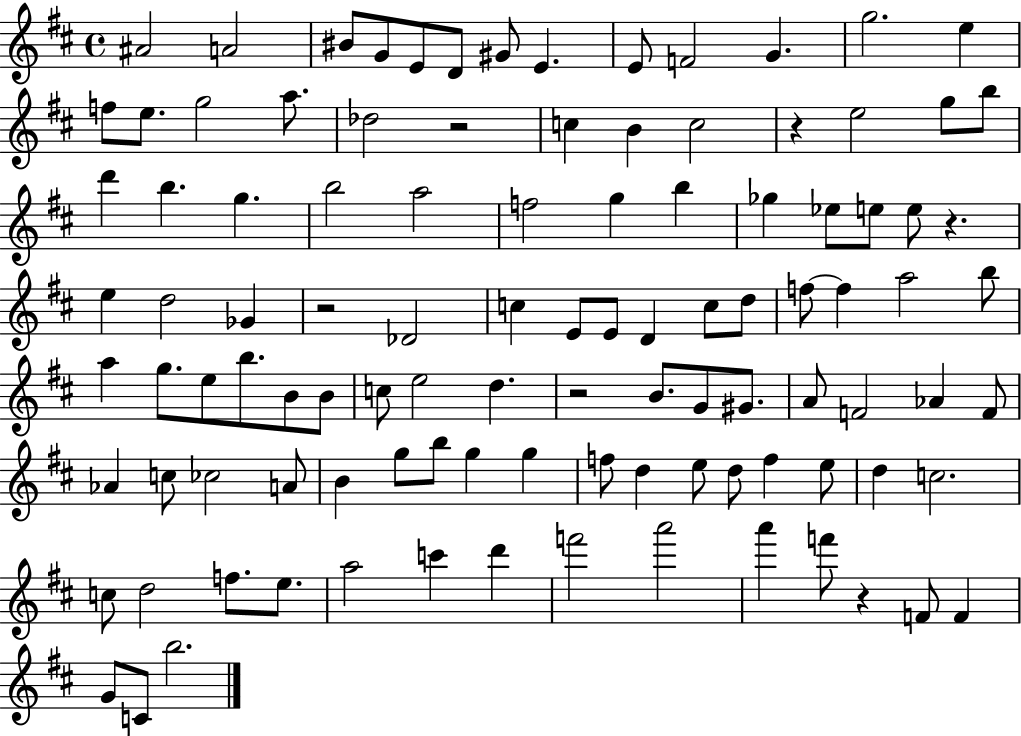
X:1
T:
M:C
L:1/8
K:D
^A4 =A4 | ^B G E D ^G E3 | E =F4 G3 | g6 e2 |
=f e3/2 g4 a3/2 | _d4 z4 | =c2 B2 =c4 | z2 e4 g b |
d'2 b3 g3 | b4 a4 | =f4 g2 b2 | _g2 _e =e =e z3 |
e2 d4 _G2 | z4 _D4 | =c2 E E D2 =c d | =f- =f2 a4 b |
a2 g3/2 e b3/2 B B | =c e4 d3 | z4 B3/2 G ^G3/2 | A =F4 _A2 =F |
_A2 =c _c4 =A | B2 g b g2 g2 | =f d2 e d =f2 e | d2 =c6 |
=c d4 =f3/2 e3/2 | a4 =c'2 d'2 | =f'4 a'4 | a'2 =f' z2 =F =F2 |
G =C b6 |]